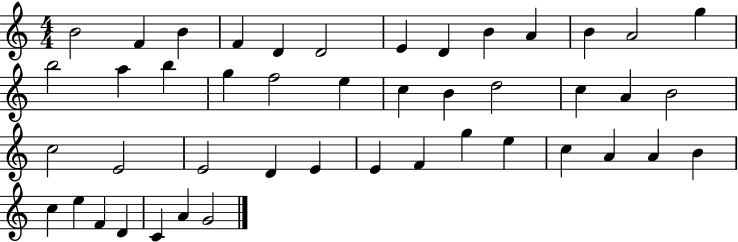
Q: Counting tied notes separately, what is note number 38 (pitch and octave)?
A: B4